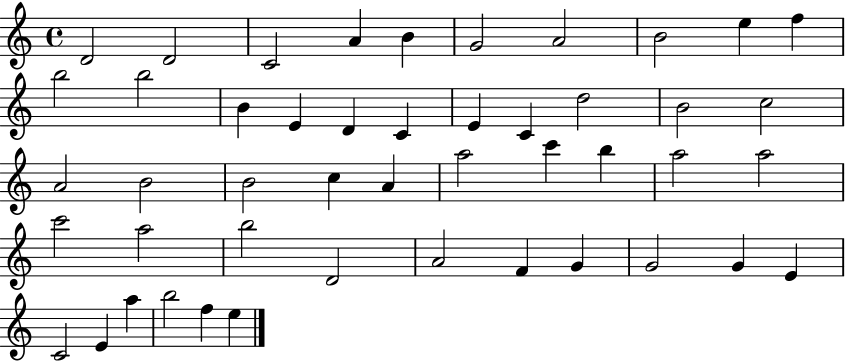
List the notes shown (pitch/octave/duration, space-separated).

D4/h D4/h C4/h A4/q B4/q G4/h A4/h B4/h E5/q F5/q B5/h B5/h B4/q E4/q D4/q C4/q E4/q C4/q D5/h B4/h C5/h A4/h B4/h B4/h C5/q A4/q A5/h C6/q B5/q A5/h A5/h C6/h A5/h B5/h D4/h A4/h F4/q G4/q G4/h G4/q E4/q C4/h E4/q A5/q B5/h F5/q E5/q